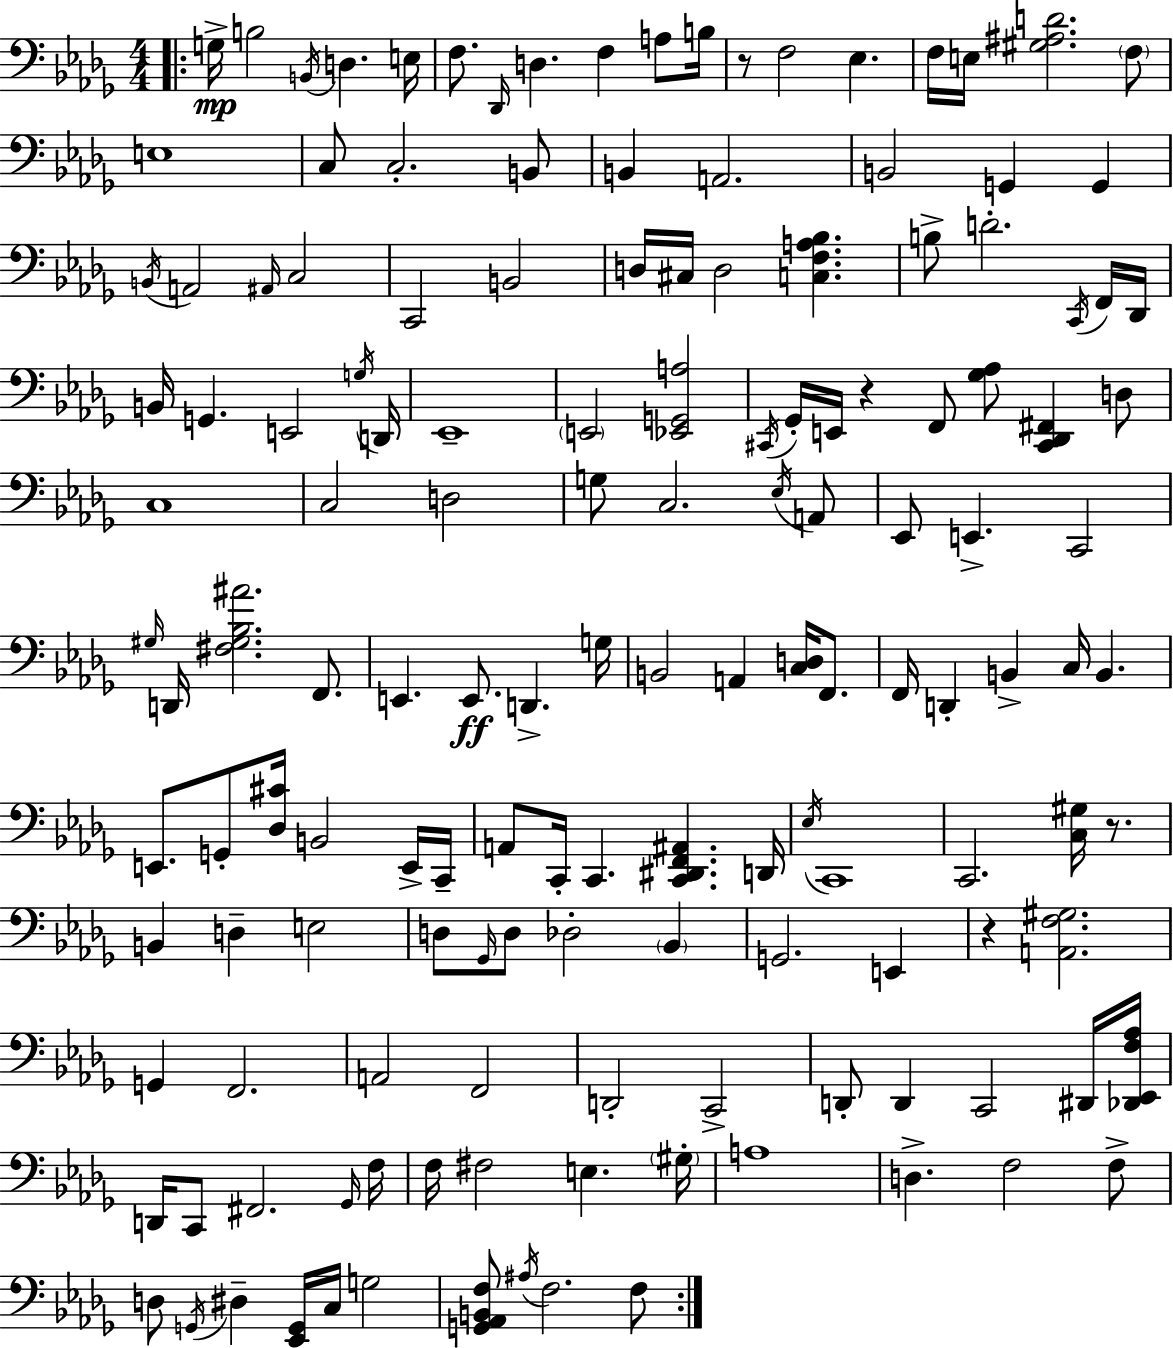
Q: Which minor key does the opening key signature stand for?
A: Bb minor